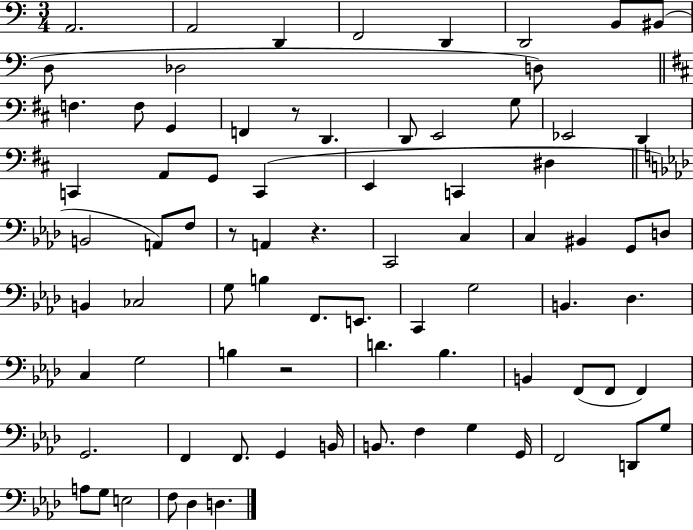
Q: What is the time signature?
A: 3/4